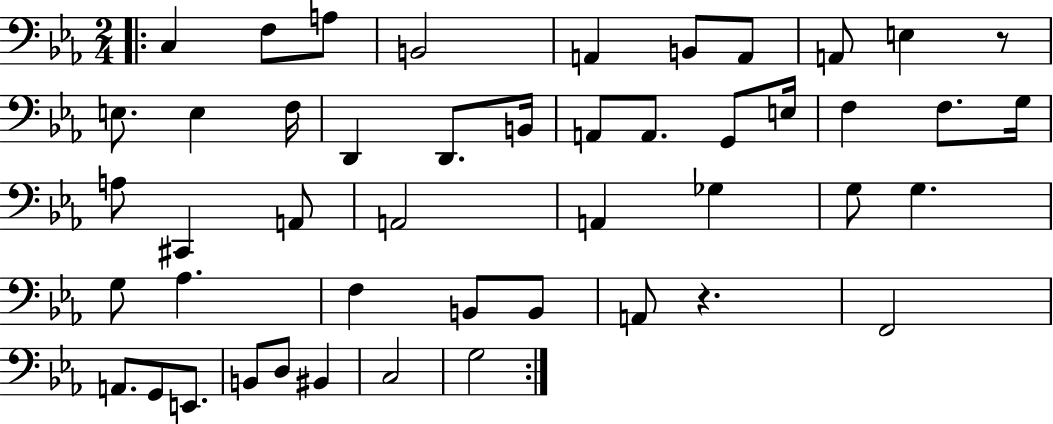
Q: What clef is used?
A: bass